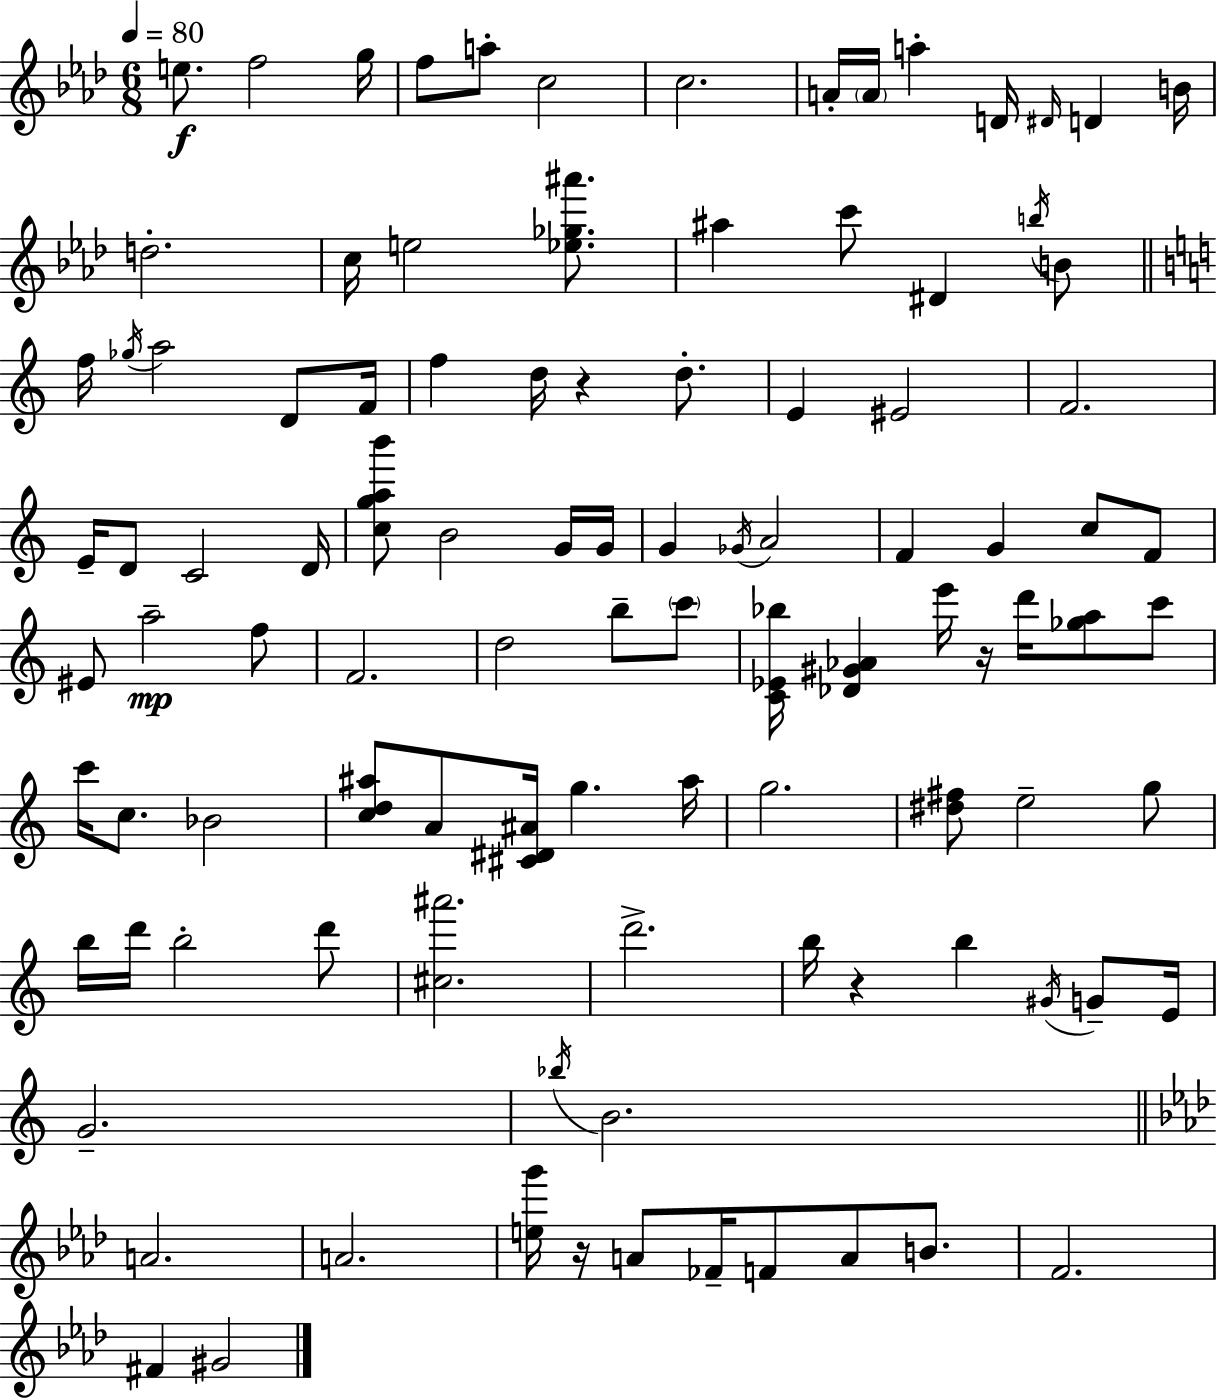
{
  \clef treble
  \numericTimeSignature
  \time 6/8
  \key f \minor
  \tempo 4 = 80
  e''8.\f f''2 g''16 | f''8 a''8-. c''2 | c''2. | a'16-. \parenthesize a'16 a''4-. d'16 \grace { dis'16 } d'4 b'16 | \break d''2.-. | c''16 e''2 <ees'' ges'' ais'''>8. | ais''4 c'''8 dis'4 \acciaccatura { b''16 } b'8 | \bar "||" \break \key a \minor f''16 \acciaccatura { ges''16 } a''2 d'8 f'16 | f''4 d''16 r4 d''8.-. | e'4 eis'2 | f'2. | \break e'16-- d'8 c'2 d'16 | <c'' g'' a'' b'''>8 b'2 g'16 g'16 | g'4 \acciaccatura { ges'16 } a'2 | f'4 g'4 c''8 f'8 | \break eis'8 a''2--\mp f''8 | f'2. | d''2 b''8-- \parenthesize c'''8 | <c' ees' bes''>16 <des' gis' aes'>4 e'''16 r16 d'''16 <ges'' a''>8 c'''8 | \break c'''16 c''8. bes'2 | <c'' d'' ais''>8 a'8 <cis' dis' ais'>16 g''4. ais''16 | g''2. | <dis'' fis''>8 e''2-- g''8 | \break b''16 d'''16 b''2-. d'''8 | <cis'' ais'''>2. | d'''2.-> | b''16 r4 b''4 \acciaccatura { gis'16 } g'8-- e'16 | \break g'2.-- | \acciaccatura { bes''16 } b'2. | \bar "||" \break \key f \minor a'2. | a'2. | <e'' g'''>16 r16 a'8 fes'16-- f'8 a'8 b'8. | f'2. | \break fis'4 gis'2 | \bar "|."
}